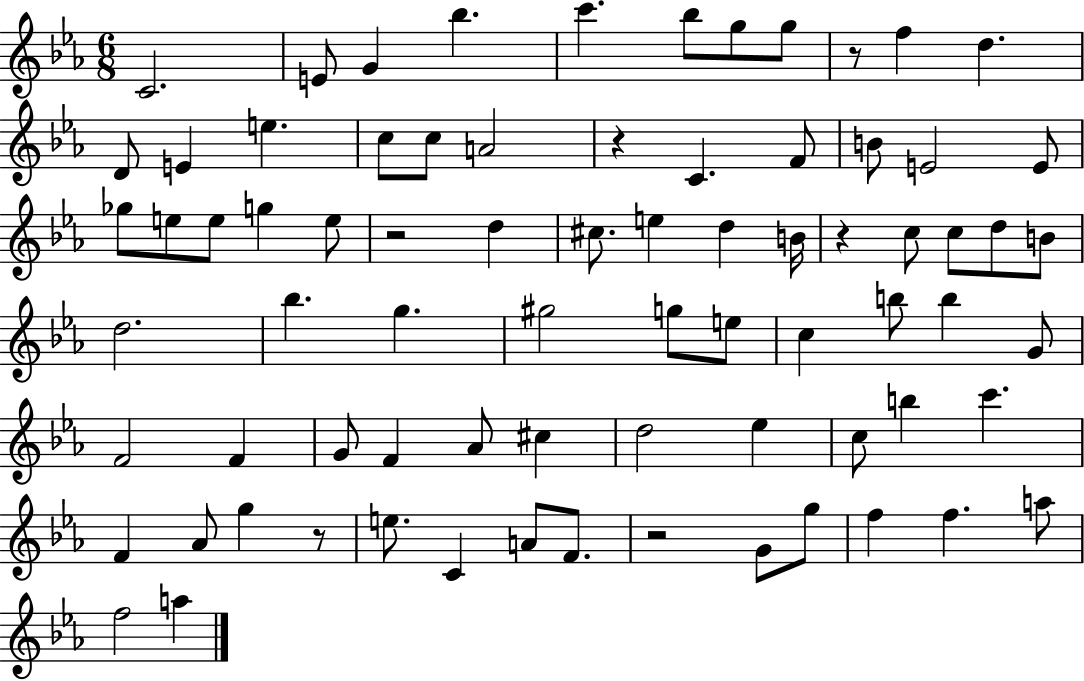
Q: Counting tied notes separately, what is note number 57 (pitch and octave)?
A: F4